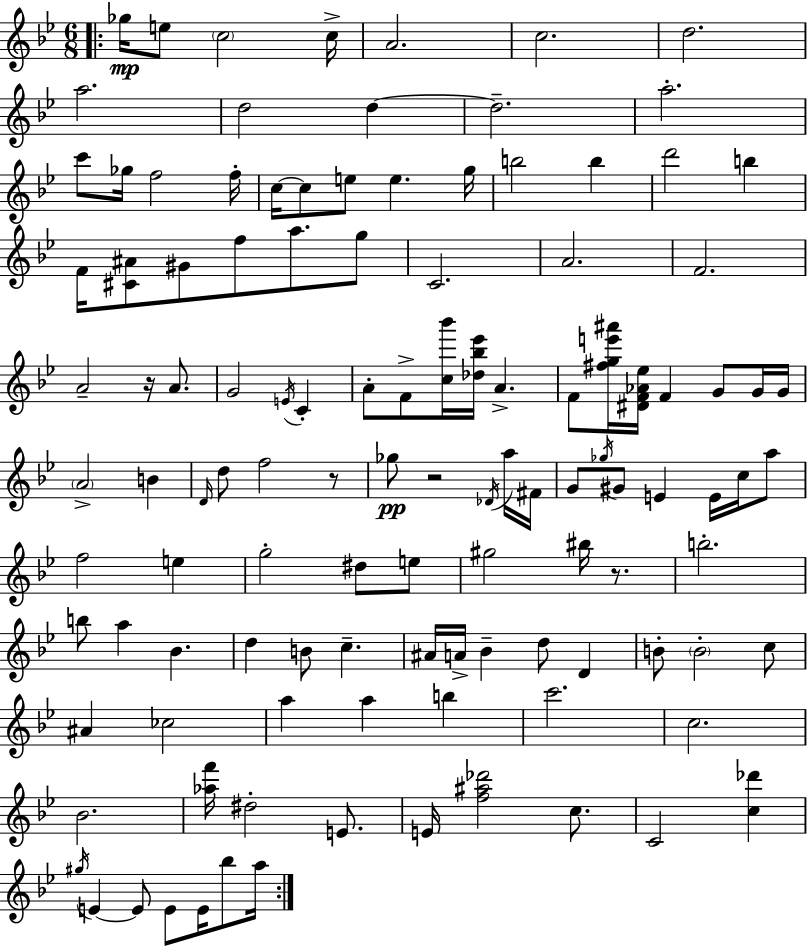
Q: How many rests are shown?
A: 4